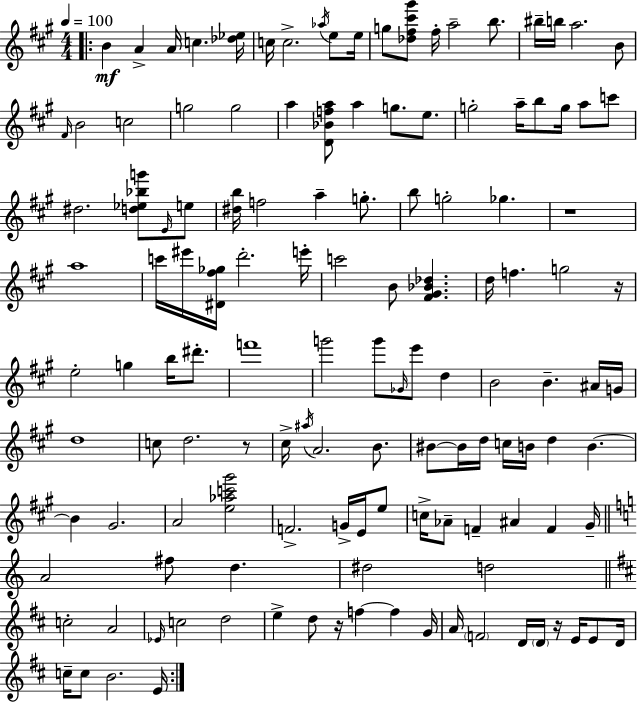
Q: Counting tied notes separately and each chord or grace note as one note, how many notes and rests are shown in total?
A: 131